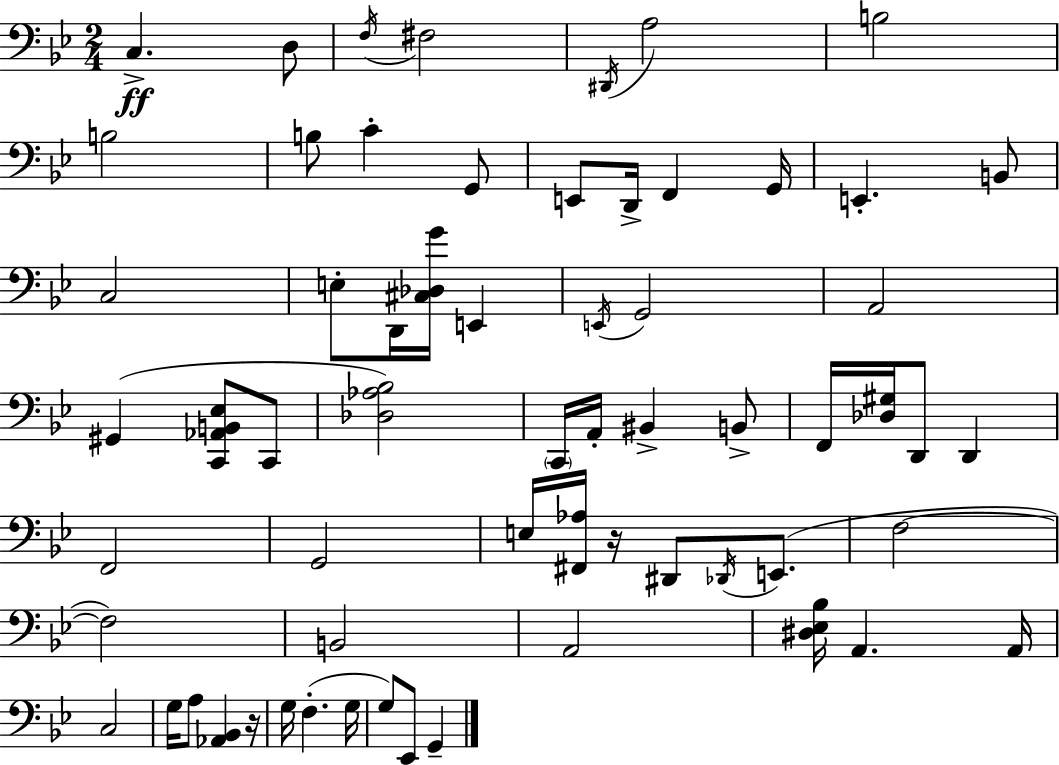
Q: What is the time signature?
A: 2/4